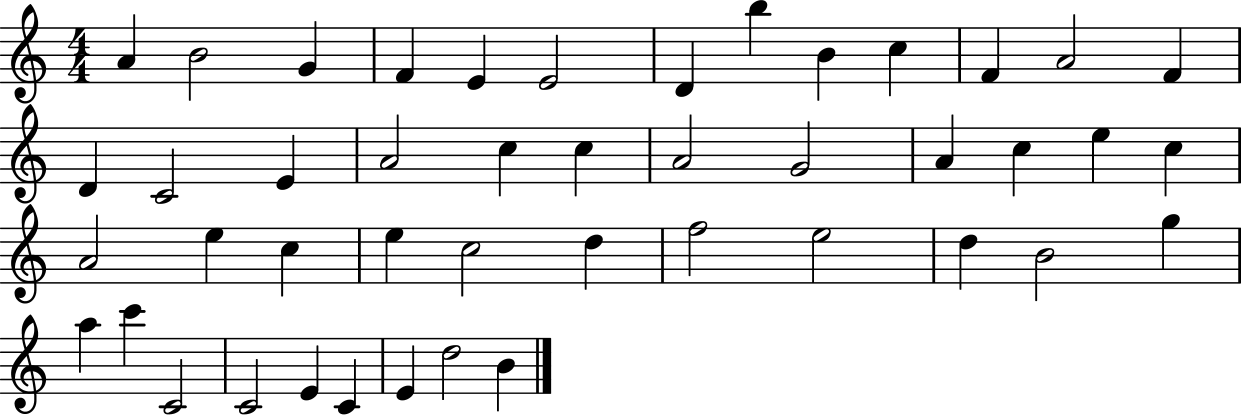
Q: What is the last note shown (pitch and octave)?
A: B4